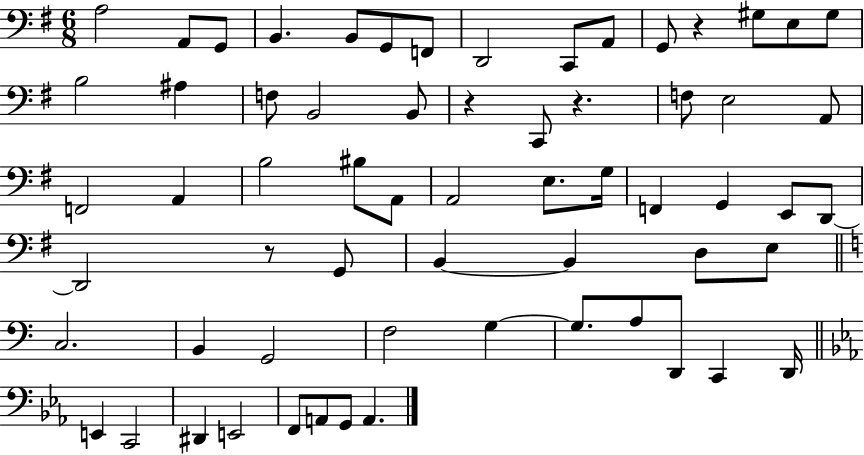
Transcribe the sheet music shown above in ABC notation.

X:1
T:
M:6/8
L:1/8
K:G clef=bass
A,4 A,, G,, | B,,3 B,, G,, =F,, | D,,4 C,, A,, | G,, z2 ^G, E, ^G, |
B,4 ^A,2 | =F, B,,4 B,, | z2 C,, z3 | =F, E,4 A,, |
=F,,4 A,,2 | B,4 ^B, A,, | A,,4 E,3/2 G,/2 | =F,,2 G,,2 E,, D,,- |
D,,4 z G,, | B,,2- B,,2 D, E, ||
K:C clef=bass
C,6 | B,,2 G,,4 | F,4 G,2- | G,3/2 A, D,, C,,2 D,,/2 ||
K:Eb clef=bass
=E,,2 C,,4 | ^D,,2 =E,,4 | F,, =A,, G,, =A,,3 |]